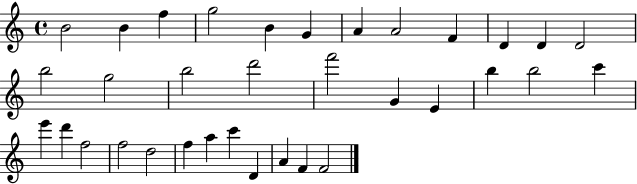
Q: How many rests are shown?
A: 0